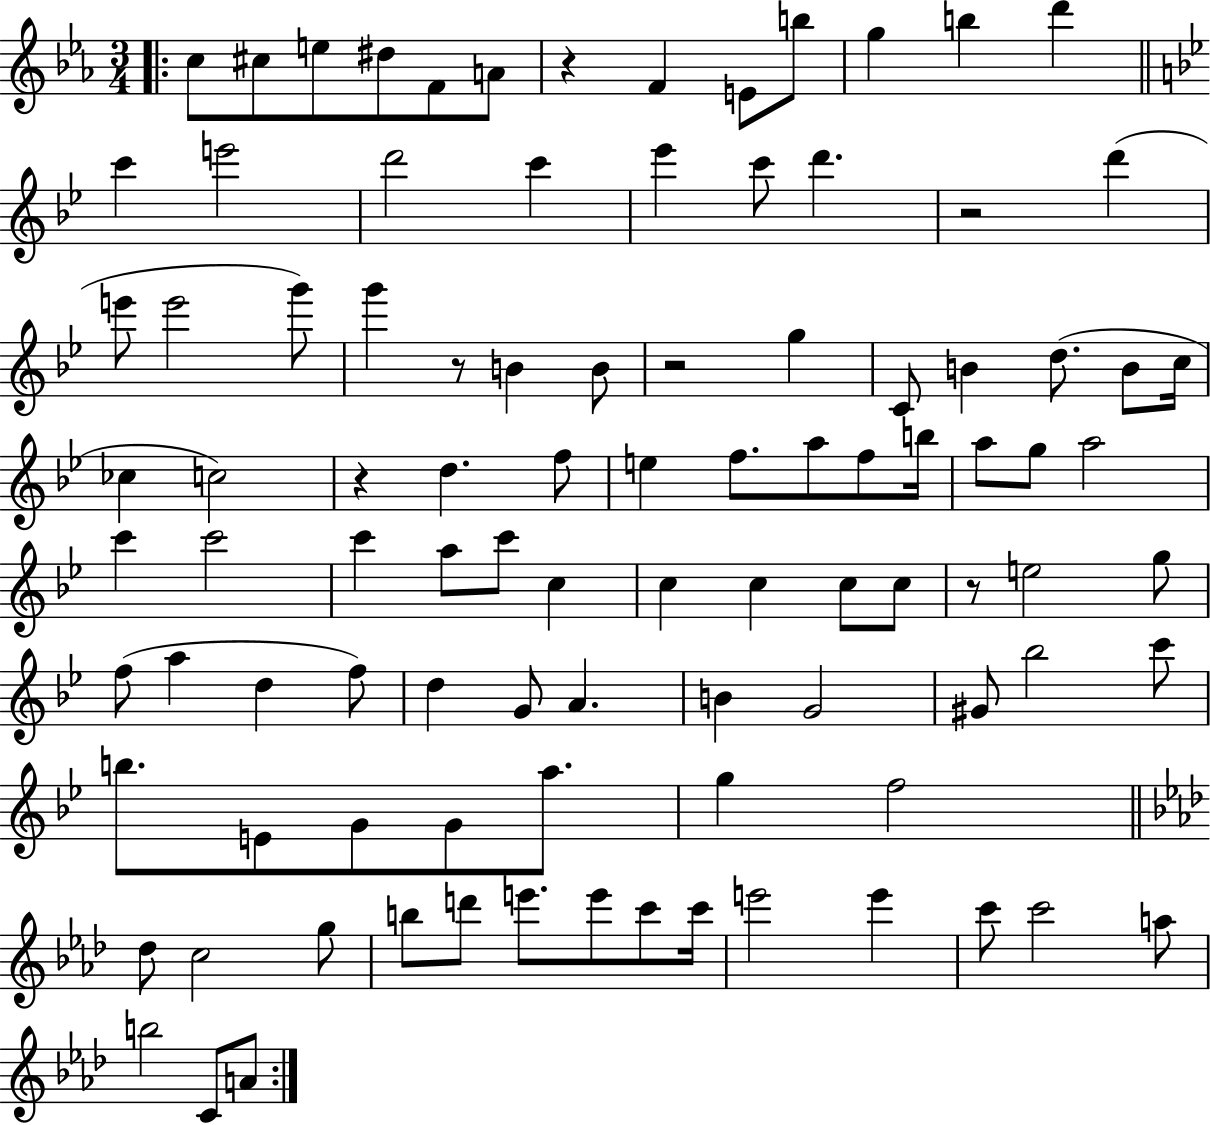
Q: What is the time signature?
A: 3/4